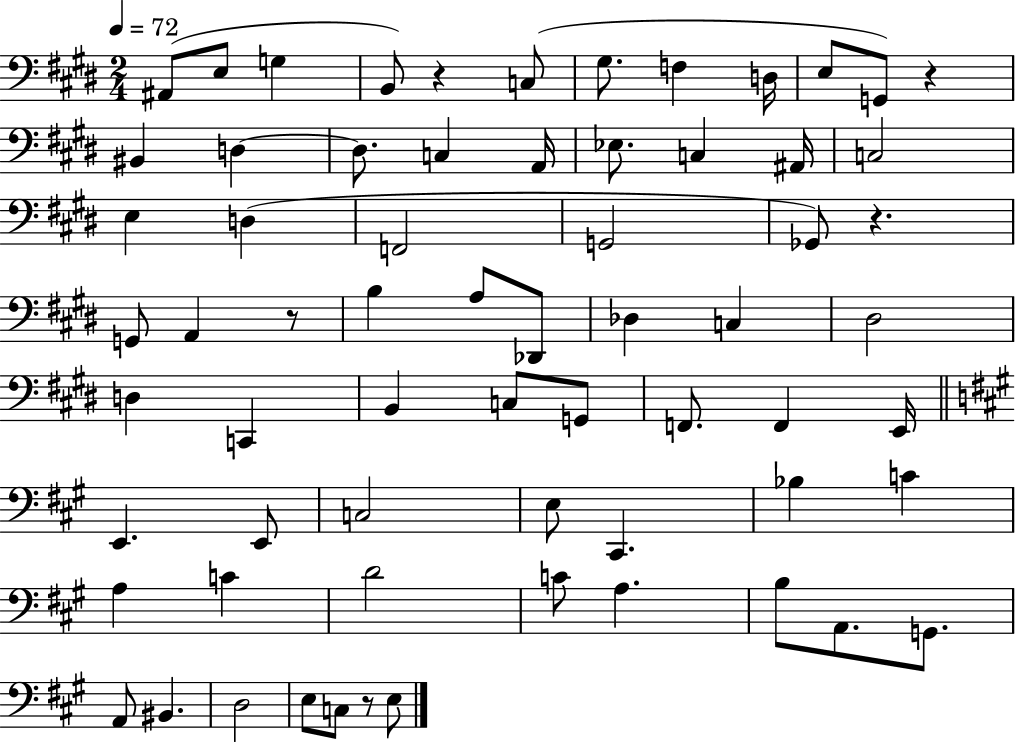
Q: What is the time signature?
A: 2/4